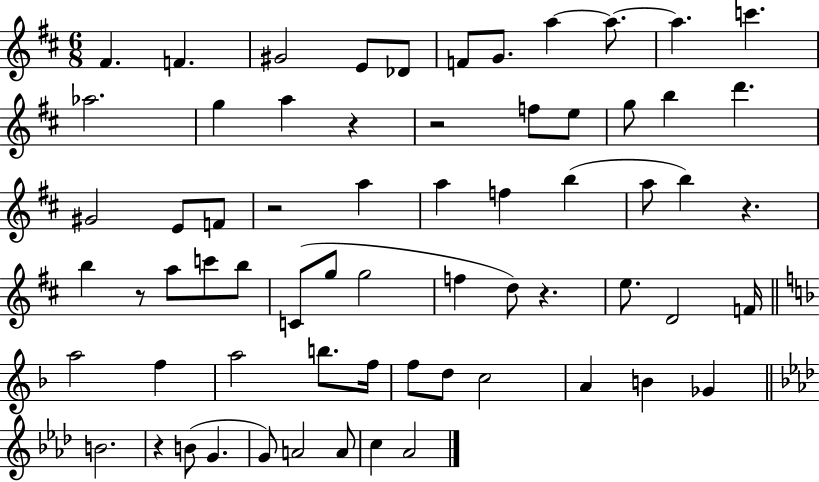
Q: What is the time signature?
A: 6/8